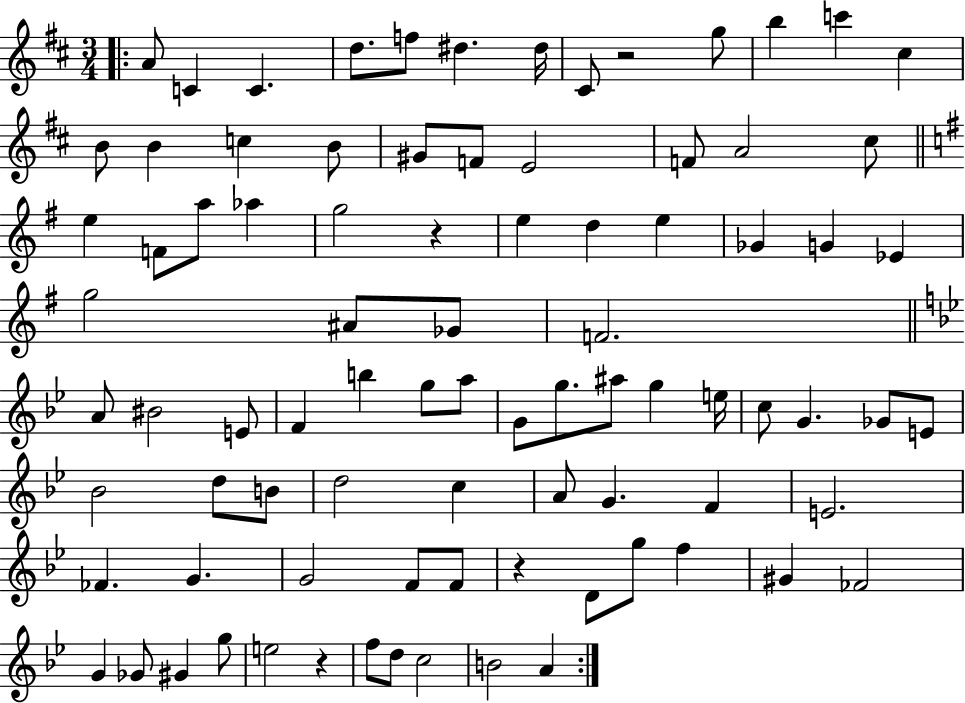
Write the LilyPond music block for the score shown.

{
  \clef treble
  \numericTimeSignature
  \time 3/4
  \key d \major
  \repeat volta 2 { \bar ".|:" a'8 c'4 c'4. | d''8. f''8 dis''4. dis''16 | cis'8 r2 g''8 | b''4 c'''4 cis''4 | \break b'8 b'4 c''4 b'8 | gis'8 f'8 e'2 | f'8 a'2 cis''8 | \bar "||" \break \key g \major e''4 f'8 a''8 aes''4 | g''2 r4 | e''4 d''4 e''4 | ges'4 g'4 ees'4 | \break g''2 ais'8 ges'8 | f'2. | \bar "||" \break \key bes \major a'8 bis'2 e'8 | f'4 b''4 g''8 a''8 | g'8 g''8. ais''8 g''4 e''16 | c''8 g'4. ges'8 e'8 | \break bes'2 d''8 b'8 | d''2 c''4 | a'8 g'4. f'4 | e'2. | \break fes'4. g'4. | g'2 f'8 f'8 | r4 d'8 g''8 f''4 | gis'4 fes'2 | \break g'4 ges'8 gis'4 g''8 | e''2 r4 | f''8 d''8 c''2 | b'2 a'4 | \break }
}